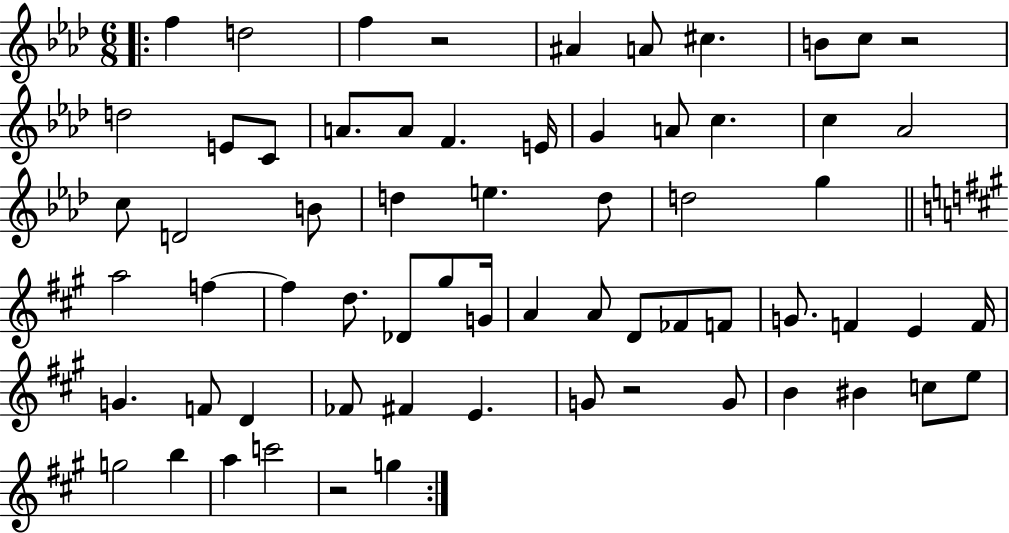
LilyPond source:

{
  \clef treble
  \numericTimeSignature
  \time 6/8
  \key aes \major
  \repeat volta 2 { \bar ".|:" f''4 d''2 | f''4 r2 | ais'4 a'8 cis''4. | b'8 c''8 r2 | \break d''2 e'8 c'8 | a'8. a'8 f'4. e'16 | g'4 a'8 c''4. | c''4 aes'2 | \break c''8 d'2 b'8 | d''4 e''4. d''8 | d''2 g''4 | \bar "||" \break \key a \major a''2 f''4~ | f''4 d''8. des'8 gis''8 g'16 | a'4 a'8 d'8 fes'8 f'8 | g'8. f'4 e'4 f'16 | \break g'4. f'8 d'4 | fes'8 fis'4 e'4. | g'8 r2 g'8 | b'4 bis'4 c''8 e''8 | \break g''2 b''4 | a''4 c'''2 | r2 g''4 | }
}